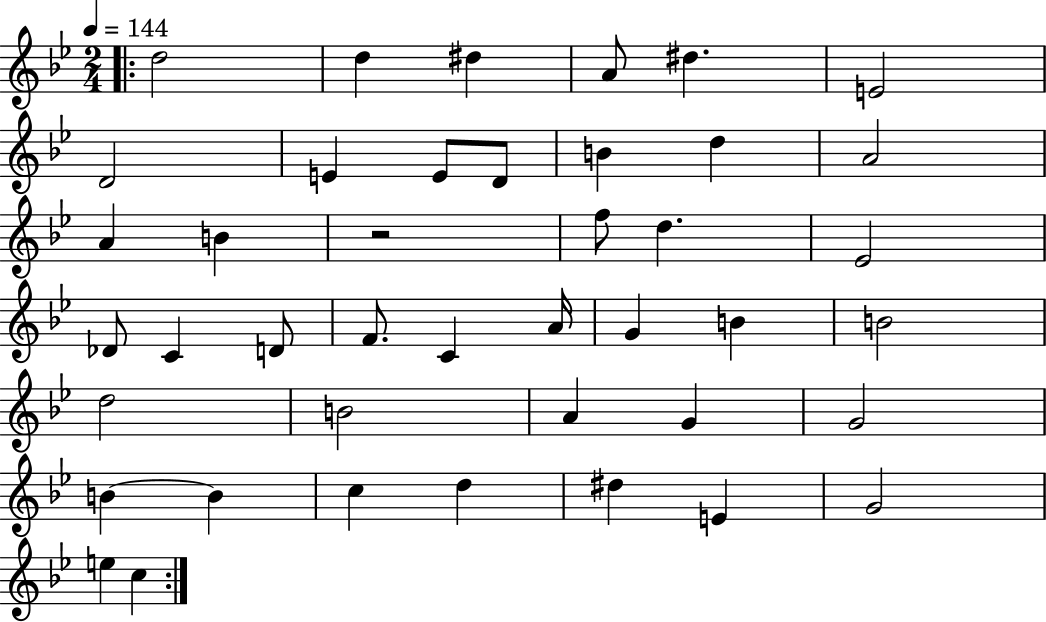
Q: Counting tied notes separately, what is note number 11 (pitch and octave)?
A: B4